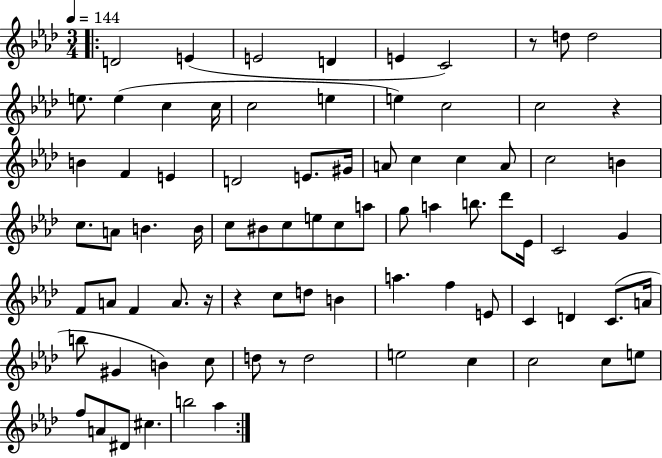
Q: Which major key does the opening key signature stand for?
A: Ab major